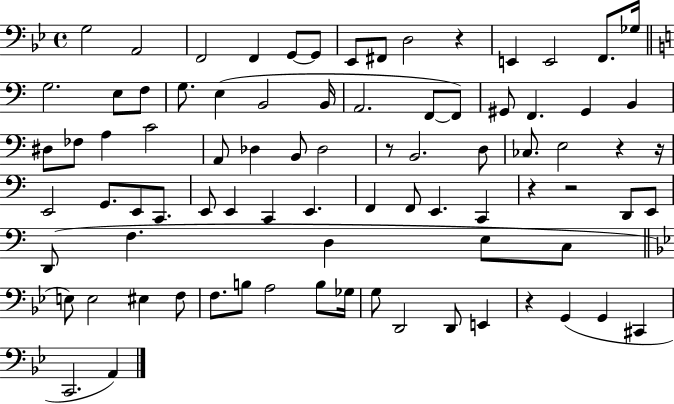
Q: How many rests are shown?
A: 7